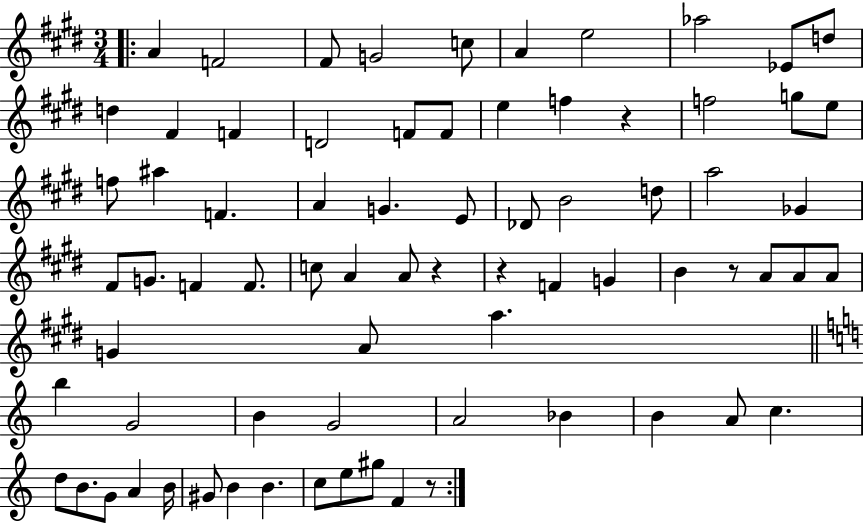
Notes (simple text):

A4/q F4/h F#4/e G4/h C5/e A4/q E5/h Ab5/h Eb4/e D5/e D5/q F#4/q F4/q D4/h F4/e F4/e E5/q F5/q R/q F5/h G5/e E5/e F5/e A#5/q F4/q. A4/q G4/q. E4/e Db4/e B4/h D5/e A5/h Gb4/q F#4/e G4/e. F4/q F4/e. C5/e A4/q A4/e R/q R/q F4/q G4/q B4/q R/e A4/e A4/e A4/e G4/q A4/e A5/q. B5/q G4/h B4/q G4/h A4/h Bb4/q B4/q A4/e C5/q. D5/e B4/e. G4/e A4/q B4/s G#4/e B4/q B4/q. C5/e E5/e G#5/e F4/q R/e